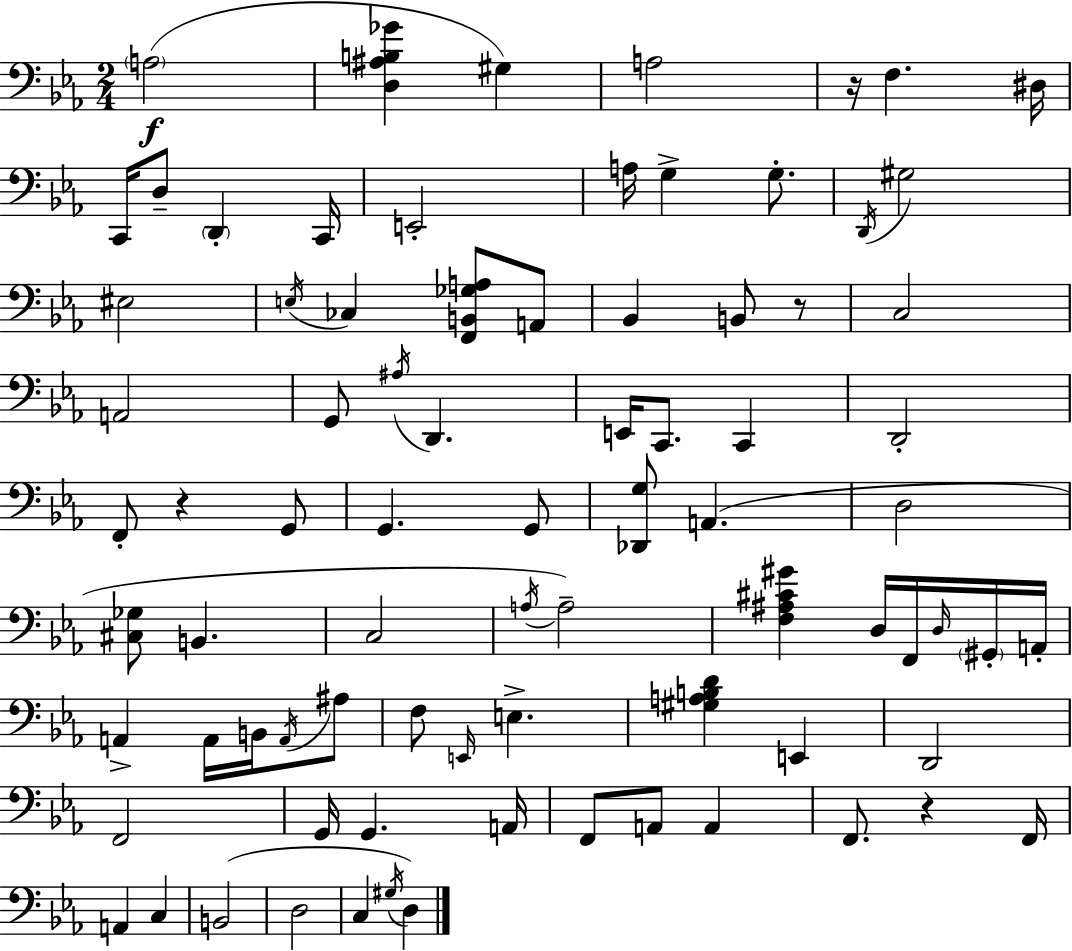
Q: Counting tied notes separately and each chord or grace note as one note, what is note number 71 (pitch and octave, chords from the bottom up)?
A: A2